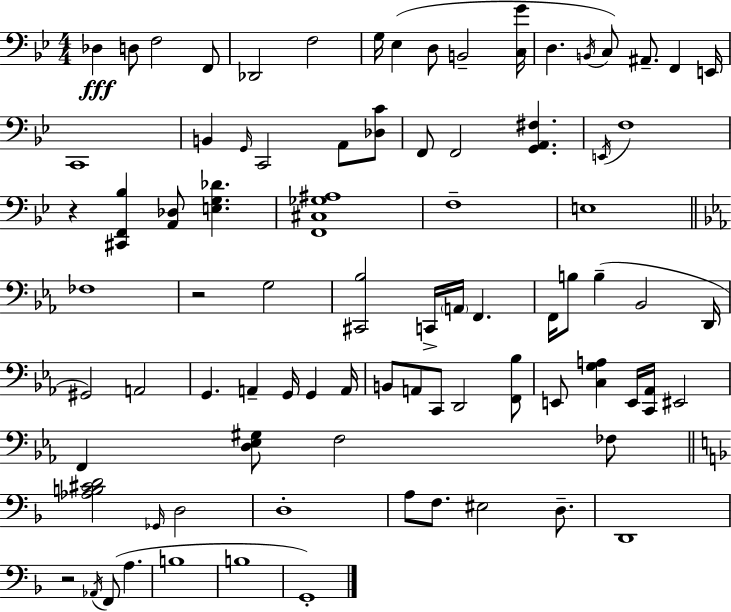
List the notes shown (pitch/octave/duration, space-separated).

Db3/q D3/e F3/h F2/e Db2/h F3/h G3/s Eb3/q D3/e B2/h [C3,G4]/s D3/q. {B2/s} C3/e A#2/e. F2/q E2/s C2/w B2/q {G2/s} C2/h A2/e [Db3,C4]/e F2/e F2/h [G2,A2,F#3]/q. {E2/s} F3/w R/q [C#2,F2,Bb3]/q [A2,Db3]/e [E3,G3,Db4]/q. [F2,C#3,Gb3,A#3]/w F3/w E3/w Fb3/w R/h G3/h [C#2,Bb3]/h C2/s A2/s F2/q. F2/s B3/e B3/q Bb2/h D2/s G#2/h A2/h G2/q. A2/q G2/s G2/q A2/s B2/e A2/e C2/e D2/h [F2,Bb3]/e E2/e [C3,G3,A3]/q E2/s [C2,Ab2]/s E#2/h F2/q [D3,Eb3,G#3]/e F3/h Fb3/e [Ab3,B3,C#4,D4]/h {Gb2/s} D3/h D3/w A3/e F3/e. E#3/h D3/e. D2/w R/h {Ab2/s} F2/e A3/q. B3/w B3/w G2/w